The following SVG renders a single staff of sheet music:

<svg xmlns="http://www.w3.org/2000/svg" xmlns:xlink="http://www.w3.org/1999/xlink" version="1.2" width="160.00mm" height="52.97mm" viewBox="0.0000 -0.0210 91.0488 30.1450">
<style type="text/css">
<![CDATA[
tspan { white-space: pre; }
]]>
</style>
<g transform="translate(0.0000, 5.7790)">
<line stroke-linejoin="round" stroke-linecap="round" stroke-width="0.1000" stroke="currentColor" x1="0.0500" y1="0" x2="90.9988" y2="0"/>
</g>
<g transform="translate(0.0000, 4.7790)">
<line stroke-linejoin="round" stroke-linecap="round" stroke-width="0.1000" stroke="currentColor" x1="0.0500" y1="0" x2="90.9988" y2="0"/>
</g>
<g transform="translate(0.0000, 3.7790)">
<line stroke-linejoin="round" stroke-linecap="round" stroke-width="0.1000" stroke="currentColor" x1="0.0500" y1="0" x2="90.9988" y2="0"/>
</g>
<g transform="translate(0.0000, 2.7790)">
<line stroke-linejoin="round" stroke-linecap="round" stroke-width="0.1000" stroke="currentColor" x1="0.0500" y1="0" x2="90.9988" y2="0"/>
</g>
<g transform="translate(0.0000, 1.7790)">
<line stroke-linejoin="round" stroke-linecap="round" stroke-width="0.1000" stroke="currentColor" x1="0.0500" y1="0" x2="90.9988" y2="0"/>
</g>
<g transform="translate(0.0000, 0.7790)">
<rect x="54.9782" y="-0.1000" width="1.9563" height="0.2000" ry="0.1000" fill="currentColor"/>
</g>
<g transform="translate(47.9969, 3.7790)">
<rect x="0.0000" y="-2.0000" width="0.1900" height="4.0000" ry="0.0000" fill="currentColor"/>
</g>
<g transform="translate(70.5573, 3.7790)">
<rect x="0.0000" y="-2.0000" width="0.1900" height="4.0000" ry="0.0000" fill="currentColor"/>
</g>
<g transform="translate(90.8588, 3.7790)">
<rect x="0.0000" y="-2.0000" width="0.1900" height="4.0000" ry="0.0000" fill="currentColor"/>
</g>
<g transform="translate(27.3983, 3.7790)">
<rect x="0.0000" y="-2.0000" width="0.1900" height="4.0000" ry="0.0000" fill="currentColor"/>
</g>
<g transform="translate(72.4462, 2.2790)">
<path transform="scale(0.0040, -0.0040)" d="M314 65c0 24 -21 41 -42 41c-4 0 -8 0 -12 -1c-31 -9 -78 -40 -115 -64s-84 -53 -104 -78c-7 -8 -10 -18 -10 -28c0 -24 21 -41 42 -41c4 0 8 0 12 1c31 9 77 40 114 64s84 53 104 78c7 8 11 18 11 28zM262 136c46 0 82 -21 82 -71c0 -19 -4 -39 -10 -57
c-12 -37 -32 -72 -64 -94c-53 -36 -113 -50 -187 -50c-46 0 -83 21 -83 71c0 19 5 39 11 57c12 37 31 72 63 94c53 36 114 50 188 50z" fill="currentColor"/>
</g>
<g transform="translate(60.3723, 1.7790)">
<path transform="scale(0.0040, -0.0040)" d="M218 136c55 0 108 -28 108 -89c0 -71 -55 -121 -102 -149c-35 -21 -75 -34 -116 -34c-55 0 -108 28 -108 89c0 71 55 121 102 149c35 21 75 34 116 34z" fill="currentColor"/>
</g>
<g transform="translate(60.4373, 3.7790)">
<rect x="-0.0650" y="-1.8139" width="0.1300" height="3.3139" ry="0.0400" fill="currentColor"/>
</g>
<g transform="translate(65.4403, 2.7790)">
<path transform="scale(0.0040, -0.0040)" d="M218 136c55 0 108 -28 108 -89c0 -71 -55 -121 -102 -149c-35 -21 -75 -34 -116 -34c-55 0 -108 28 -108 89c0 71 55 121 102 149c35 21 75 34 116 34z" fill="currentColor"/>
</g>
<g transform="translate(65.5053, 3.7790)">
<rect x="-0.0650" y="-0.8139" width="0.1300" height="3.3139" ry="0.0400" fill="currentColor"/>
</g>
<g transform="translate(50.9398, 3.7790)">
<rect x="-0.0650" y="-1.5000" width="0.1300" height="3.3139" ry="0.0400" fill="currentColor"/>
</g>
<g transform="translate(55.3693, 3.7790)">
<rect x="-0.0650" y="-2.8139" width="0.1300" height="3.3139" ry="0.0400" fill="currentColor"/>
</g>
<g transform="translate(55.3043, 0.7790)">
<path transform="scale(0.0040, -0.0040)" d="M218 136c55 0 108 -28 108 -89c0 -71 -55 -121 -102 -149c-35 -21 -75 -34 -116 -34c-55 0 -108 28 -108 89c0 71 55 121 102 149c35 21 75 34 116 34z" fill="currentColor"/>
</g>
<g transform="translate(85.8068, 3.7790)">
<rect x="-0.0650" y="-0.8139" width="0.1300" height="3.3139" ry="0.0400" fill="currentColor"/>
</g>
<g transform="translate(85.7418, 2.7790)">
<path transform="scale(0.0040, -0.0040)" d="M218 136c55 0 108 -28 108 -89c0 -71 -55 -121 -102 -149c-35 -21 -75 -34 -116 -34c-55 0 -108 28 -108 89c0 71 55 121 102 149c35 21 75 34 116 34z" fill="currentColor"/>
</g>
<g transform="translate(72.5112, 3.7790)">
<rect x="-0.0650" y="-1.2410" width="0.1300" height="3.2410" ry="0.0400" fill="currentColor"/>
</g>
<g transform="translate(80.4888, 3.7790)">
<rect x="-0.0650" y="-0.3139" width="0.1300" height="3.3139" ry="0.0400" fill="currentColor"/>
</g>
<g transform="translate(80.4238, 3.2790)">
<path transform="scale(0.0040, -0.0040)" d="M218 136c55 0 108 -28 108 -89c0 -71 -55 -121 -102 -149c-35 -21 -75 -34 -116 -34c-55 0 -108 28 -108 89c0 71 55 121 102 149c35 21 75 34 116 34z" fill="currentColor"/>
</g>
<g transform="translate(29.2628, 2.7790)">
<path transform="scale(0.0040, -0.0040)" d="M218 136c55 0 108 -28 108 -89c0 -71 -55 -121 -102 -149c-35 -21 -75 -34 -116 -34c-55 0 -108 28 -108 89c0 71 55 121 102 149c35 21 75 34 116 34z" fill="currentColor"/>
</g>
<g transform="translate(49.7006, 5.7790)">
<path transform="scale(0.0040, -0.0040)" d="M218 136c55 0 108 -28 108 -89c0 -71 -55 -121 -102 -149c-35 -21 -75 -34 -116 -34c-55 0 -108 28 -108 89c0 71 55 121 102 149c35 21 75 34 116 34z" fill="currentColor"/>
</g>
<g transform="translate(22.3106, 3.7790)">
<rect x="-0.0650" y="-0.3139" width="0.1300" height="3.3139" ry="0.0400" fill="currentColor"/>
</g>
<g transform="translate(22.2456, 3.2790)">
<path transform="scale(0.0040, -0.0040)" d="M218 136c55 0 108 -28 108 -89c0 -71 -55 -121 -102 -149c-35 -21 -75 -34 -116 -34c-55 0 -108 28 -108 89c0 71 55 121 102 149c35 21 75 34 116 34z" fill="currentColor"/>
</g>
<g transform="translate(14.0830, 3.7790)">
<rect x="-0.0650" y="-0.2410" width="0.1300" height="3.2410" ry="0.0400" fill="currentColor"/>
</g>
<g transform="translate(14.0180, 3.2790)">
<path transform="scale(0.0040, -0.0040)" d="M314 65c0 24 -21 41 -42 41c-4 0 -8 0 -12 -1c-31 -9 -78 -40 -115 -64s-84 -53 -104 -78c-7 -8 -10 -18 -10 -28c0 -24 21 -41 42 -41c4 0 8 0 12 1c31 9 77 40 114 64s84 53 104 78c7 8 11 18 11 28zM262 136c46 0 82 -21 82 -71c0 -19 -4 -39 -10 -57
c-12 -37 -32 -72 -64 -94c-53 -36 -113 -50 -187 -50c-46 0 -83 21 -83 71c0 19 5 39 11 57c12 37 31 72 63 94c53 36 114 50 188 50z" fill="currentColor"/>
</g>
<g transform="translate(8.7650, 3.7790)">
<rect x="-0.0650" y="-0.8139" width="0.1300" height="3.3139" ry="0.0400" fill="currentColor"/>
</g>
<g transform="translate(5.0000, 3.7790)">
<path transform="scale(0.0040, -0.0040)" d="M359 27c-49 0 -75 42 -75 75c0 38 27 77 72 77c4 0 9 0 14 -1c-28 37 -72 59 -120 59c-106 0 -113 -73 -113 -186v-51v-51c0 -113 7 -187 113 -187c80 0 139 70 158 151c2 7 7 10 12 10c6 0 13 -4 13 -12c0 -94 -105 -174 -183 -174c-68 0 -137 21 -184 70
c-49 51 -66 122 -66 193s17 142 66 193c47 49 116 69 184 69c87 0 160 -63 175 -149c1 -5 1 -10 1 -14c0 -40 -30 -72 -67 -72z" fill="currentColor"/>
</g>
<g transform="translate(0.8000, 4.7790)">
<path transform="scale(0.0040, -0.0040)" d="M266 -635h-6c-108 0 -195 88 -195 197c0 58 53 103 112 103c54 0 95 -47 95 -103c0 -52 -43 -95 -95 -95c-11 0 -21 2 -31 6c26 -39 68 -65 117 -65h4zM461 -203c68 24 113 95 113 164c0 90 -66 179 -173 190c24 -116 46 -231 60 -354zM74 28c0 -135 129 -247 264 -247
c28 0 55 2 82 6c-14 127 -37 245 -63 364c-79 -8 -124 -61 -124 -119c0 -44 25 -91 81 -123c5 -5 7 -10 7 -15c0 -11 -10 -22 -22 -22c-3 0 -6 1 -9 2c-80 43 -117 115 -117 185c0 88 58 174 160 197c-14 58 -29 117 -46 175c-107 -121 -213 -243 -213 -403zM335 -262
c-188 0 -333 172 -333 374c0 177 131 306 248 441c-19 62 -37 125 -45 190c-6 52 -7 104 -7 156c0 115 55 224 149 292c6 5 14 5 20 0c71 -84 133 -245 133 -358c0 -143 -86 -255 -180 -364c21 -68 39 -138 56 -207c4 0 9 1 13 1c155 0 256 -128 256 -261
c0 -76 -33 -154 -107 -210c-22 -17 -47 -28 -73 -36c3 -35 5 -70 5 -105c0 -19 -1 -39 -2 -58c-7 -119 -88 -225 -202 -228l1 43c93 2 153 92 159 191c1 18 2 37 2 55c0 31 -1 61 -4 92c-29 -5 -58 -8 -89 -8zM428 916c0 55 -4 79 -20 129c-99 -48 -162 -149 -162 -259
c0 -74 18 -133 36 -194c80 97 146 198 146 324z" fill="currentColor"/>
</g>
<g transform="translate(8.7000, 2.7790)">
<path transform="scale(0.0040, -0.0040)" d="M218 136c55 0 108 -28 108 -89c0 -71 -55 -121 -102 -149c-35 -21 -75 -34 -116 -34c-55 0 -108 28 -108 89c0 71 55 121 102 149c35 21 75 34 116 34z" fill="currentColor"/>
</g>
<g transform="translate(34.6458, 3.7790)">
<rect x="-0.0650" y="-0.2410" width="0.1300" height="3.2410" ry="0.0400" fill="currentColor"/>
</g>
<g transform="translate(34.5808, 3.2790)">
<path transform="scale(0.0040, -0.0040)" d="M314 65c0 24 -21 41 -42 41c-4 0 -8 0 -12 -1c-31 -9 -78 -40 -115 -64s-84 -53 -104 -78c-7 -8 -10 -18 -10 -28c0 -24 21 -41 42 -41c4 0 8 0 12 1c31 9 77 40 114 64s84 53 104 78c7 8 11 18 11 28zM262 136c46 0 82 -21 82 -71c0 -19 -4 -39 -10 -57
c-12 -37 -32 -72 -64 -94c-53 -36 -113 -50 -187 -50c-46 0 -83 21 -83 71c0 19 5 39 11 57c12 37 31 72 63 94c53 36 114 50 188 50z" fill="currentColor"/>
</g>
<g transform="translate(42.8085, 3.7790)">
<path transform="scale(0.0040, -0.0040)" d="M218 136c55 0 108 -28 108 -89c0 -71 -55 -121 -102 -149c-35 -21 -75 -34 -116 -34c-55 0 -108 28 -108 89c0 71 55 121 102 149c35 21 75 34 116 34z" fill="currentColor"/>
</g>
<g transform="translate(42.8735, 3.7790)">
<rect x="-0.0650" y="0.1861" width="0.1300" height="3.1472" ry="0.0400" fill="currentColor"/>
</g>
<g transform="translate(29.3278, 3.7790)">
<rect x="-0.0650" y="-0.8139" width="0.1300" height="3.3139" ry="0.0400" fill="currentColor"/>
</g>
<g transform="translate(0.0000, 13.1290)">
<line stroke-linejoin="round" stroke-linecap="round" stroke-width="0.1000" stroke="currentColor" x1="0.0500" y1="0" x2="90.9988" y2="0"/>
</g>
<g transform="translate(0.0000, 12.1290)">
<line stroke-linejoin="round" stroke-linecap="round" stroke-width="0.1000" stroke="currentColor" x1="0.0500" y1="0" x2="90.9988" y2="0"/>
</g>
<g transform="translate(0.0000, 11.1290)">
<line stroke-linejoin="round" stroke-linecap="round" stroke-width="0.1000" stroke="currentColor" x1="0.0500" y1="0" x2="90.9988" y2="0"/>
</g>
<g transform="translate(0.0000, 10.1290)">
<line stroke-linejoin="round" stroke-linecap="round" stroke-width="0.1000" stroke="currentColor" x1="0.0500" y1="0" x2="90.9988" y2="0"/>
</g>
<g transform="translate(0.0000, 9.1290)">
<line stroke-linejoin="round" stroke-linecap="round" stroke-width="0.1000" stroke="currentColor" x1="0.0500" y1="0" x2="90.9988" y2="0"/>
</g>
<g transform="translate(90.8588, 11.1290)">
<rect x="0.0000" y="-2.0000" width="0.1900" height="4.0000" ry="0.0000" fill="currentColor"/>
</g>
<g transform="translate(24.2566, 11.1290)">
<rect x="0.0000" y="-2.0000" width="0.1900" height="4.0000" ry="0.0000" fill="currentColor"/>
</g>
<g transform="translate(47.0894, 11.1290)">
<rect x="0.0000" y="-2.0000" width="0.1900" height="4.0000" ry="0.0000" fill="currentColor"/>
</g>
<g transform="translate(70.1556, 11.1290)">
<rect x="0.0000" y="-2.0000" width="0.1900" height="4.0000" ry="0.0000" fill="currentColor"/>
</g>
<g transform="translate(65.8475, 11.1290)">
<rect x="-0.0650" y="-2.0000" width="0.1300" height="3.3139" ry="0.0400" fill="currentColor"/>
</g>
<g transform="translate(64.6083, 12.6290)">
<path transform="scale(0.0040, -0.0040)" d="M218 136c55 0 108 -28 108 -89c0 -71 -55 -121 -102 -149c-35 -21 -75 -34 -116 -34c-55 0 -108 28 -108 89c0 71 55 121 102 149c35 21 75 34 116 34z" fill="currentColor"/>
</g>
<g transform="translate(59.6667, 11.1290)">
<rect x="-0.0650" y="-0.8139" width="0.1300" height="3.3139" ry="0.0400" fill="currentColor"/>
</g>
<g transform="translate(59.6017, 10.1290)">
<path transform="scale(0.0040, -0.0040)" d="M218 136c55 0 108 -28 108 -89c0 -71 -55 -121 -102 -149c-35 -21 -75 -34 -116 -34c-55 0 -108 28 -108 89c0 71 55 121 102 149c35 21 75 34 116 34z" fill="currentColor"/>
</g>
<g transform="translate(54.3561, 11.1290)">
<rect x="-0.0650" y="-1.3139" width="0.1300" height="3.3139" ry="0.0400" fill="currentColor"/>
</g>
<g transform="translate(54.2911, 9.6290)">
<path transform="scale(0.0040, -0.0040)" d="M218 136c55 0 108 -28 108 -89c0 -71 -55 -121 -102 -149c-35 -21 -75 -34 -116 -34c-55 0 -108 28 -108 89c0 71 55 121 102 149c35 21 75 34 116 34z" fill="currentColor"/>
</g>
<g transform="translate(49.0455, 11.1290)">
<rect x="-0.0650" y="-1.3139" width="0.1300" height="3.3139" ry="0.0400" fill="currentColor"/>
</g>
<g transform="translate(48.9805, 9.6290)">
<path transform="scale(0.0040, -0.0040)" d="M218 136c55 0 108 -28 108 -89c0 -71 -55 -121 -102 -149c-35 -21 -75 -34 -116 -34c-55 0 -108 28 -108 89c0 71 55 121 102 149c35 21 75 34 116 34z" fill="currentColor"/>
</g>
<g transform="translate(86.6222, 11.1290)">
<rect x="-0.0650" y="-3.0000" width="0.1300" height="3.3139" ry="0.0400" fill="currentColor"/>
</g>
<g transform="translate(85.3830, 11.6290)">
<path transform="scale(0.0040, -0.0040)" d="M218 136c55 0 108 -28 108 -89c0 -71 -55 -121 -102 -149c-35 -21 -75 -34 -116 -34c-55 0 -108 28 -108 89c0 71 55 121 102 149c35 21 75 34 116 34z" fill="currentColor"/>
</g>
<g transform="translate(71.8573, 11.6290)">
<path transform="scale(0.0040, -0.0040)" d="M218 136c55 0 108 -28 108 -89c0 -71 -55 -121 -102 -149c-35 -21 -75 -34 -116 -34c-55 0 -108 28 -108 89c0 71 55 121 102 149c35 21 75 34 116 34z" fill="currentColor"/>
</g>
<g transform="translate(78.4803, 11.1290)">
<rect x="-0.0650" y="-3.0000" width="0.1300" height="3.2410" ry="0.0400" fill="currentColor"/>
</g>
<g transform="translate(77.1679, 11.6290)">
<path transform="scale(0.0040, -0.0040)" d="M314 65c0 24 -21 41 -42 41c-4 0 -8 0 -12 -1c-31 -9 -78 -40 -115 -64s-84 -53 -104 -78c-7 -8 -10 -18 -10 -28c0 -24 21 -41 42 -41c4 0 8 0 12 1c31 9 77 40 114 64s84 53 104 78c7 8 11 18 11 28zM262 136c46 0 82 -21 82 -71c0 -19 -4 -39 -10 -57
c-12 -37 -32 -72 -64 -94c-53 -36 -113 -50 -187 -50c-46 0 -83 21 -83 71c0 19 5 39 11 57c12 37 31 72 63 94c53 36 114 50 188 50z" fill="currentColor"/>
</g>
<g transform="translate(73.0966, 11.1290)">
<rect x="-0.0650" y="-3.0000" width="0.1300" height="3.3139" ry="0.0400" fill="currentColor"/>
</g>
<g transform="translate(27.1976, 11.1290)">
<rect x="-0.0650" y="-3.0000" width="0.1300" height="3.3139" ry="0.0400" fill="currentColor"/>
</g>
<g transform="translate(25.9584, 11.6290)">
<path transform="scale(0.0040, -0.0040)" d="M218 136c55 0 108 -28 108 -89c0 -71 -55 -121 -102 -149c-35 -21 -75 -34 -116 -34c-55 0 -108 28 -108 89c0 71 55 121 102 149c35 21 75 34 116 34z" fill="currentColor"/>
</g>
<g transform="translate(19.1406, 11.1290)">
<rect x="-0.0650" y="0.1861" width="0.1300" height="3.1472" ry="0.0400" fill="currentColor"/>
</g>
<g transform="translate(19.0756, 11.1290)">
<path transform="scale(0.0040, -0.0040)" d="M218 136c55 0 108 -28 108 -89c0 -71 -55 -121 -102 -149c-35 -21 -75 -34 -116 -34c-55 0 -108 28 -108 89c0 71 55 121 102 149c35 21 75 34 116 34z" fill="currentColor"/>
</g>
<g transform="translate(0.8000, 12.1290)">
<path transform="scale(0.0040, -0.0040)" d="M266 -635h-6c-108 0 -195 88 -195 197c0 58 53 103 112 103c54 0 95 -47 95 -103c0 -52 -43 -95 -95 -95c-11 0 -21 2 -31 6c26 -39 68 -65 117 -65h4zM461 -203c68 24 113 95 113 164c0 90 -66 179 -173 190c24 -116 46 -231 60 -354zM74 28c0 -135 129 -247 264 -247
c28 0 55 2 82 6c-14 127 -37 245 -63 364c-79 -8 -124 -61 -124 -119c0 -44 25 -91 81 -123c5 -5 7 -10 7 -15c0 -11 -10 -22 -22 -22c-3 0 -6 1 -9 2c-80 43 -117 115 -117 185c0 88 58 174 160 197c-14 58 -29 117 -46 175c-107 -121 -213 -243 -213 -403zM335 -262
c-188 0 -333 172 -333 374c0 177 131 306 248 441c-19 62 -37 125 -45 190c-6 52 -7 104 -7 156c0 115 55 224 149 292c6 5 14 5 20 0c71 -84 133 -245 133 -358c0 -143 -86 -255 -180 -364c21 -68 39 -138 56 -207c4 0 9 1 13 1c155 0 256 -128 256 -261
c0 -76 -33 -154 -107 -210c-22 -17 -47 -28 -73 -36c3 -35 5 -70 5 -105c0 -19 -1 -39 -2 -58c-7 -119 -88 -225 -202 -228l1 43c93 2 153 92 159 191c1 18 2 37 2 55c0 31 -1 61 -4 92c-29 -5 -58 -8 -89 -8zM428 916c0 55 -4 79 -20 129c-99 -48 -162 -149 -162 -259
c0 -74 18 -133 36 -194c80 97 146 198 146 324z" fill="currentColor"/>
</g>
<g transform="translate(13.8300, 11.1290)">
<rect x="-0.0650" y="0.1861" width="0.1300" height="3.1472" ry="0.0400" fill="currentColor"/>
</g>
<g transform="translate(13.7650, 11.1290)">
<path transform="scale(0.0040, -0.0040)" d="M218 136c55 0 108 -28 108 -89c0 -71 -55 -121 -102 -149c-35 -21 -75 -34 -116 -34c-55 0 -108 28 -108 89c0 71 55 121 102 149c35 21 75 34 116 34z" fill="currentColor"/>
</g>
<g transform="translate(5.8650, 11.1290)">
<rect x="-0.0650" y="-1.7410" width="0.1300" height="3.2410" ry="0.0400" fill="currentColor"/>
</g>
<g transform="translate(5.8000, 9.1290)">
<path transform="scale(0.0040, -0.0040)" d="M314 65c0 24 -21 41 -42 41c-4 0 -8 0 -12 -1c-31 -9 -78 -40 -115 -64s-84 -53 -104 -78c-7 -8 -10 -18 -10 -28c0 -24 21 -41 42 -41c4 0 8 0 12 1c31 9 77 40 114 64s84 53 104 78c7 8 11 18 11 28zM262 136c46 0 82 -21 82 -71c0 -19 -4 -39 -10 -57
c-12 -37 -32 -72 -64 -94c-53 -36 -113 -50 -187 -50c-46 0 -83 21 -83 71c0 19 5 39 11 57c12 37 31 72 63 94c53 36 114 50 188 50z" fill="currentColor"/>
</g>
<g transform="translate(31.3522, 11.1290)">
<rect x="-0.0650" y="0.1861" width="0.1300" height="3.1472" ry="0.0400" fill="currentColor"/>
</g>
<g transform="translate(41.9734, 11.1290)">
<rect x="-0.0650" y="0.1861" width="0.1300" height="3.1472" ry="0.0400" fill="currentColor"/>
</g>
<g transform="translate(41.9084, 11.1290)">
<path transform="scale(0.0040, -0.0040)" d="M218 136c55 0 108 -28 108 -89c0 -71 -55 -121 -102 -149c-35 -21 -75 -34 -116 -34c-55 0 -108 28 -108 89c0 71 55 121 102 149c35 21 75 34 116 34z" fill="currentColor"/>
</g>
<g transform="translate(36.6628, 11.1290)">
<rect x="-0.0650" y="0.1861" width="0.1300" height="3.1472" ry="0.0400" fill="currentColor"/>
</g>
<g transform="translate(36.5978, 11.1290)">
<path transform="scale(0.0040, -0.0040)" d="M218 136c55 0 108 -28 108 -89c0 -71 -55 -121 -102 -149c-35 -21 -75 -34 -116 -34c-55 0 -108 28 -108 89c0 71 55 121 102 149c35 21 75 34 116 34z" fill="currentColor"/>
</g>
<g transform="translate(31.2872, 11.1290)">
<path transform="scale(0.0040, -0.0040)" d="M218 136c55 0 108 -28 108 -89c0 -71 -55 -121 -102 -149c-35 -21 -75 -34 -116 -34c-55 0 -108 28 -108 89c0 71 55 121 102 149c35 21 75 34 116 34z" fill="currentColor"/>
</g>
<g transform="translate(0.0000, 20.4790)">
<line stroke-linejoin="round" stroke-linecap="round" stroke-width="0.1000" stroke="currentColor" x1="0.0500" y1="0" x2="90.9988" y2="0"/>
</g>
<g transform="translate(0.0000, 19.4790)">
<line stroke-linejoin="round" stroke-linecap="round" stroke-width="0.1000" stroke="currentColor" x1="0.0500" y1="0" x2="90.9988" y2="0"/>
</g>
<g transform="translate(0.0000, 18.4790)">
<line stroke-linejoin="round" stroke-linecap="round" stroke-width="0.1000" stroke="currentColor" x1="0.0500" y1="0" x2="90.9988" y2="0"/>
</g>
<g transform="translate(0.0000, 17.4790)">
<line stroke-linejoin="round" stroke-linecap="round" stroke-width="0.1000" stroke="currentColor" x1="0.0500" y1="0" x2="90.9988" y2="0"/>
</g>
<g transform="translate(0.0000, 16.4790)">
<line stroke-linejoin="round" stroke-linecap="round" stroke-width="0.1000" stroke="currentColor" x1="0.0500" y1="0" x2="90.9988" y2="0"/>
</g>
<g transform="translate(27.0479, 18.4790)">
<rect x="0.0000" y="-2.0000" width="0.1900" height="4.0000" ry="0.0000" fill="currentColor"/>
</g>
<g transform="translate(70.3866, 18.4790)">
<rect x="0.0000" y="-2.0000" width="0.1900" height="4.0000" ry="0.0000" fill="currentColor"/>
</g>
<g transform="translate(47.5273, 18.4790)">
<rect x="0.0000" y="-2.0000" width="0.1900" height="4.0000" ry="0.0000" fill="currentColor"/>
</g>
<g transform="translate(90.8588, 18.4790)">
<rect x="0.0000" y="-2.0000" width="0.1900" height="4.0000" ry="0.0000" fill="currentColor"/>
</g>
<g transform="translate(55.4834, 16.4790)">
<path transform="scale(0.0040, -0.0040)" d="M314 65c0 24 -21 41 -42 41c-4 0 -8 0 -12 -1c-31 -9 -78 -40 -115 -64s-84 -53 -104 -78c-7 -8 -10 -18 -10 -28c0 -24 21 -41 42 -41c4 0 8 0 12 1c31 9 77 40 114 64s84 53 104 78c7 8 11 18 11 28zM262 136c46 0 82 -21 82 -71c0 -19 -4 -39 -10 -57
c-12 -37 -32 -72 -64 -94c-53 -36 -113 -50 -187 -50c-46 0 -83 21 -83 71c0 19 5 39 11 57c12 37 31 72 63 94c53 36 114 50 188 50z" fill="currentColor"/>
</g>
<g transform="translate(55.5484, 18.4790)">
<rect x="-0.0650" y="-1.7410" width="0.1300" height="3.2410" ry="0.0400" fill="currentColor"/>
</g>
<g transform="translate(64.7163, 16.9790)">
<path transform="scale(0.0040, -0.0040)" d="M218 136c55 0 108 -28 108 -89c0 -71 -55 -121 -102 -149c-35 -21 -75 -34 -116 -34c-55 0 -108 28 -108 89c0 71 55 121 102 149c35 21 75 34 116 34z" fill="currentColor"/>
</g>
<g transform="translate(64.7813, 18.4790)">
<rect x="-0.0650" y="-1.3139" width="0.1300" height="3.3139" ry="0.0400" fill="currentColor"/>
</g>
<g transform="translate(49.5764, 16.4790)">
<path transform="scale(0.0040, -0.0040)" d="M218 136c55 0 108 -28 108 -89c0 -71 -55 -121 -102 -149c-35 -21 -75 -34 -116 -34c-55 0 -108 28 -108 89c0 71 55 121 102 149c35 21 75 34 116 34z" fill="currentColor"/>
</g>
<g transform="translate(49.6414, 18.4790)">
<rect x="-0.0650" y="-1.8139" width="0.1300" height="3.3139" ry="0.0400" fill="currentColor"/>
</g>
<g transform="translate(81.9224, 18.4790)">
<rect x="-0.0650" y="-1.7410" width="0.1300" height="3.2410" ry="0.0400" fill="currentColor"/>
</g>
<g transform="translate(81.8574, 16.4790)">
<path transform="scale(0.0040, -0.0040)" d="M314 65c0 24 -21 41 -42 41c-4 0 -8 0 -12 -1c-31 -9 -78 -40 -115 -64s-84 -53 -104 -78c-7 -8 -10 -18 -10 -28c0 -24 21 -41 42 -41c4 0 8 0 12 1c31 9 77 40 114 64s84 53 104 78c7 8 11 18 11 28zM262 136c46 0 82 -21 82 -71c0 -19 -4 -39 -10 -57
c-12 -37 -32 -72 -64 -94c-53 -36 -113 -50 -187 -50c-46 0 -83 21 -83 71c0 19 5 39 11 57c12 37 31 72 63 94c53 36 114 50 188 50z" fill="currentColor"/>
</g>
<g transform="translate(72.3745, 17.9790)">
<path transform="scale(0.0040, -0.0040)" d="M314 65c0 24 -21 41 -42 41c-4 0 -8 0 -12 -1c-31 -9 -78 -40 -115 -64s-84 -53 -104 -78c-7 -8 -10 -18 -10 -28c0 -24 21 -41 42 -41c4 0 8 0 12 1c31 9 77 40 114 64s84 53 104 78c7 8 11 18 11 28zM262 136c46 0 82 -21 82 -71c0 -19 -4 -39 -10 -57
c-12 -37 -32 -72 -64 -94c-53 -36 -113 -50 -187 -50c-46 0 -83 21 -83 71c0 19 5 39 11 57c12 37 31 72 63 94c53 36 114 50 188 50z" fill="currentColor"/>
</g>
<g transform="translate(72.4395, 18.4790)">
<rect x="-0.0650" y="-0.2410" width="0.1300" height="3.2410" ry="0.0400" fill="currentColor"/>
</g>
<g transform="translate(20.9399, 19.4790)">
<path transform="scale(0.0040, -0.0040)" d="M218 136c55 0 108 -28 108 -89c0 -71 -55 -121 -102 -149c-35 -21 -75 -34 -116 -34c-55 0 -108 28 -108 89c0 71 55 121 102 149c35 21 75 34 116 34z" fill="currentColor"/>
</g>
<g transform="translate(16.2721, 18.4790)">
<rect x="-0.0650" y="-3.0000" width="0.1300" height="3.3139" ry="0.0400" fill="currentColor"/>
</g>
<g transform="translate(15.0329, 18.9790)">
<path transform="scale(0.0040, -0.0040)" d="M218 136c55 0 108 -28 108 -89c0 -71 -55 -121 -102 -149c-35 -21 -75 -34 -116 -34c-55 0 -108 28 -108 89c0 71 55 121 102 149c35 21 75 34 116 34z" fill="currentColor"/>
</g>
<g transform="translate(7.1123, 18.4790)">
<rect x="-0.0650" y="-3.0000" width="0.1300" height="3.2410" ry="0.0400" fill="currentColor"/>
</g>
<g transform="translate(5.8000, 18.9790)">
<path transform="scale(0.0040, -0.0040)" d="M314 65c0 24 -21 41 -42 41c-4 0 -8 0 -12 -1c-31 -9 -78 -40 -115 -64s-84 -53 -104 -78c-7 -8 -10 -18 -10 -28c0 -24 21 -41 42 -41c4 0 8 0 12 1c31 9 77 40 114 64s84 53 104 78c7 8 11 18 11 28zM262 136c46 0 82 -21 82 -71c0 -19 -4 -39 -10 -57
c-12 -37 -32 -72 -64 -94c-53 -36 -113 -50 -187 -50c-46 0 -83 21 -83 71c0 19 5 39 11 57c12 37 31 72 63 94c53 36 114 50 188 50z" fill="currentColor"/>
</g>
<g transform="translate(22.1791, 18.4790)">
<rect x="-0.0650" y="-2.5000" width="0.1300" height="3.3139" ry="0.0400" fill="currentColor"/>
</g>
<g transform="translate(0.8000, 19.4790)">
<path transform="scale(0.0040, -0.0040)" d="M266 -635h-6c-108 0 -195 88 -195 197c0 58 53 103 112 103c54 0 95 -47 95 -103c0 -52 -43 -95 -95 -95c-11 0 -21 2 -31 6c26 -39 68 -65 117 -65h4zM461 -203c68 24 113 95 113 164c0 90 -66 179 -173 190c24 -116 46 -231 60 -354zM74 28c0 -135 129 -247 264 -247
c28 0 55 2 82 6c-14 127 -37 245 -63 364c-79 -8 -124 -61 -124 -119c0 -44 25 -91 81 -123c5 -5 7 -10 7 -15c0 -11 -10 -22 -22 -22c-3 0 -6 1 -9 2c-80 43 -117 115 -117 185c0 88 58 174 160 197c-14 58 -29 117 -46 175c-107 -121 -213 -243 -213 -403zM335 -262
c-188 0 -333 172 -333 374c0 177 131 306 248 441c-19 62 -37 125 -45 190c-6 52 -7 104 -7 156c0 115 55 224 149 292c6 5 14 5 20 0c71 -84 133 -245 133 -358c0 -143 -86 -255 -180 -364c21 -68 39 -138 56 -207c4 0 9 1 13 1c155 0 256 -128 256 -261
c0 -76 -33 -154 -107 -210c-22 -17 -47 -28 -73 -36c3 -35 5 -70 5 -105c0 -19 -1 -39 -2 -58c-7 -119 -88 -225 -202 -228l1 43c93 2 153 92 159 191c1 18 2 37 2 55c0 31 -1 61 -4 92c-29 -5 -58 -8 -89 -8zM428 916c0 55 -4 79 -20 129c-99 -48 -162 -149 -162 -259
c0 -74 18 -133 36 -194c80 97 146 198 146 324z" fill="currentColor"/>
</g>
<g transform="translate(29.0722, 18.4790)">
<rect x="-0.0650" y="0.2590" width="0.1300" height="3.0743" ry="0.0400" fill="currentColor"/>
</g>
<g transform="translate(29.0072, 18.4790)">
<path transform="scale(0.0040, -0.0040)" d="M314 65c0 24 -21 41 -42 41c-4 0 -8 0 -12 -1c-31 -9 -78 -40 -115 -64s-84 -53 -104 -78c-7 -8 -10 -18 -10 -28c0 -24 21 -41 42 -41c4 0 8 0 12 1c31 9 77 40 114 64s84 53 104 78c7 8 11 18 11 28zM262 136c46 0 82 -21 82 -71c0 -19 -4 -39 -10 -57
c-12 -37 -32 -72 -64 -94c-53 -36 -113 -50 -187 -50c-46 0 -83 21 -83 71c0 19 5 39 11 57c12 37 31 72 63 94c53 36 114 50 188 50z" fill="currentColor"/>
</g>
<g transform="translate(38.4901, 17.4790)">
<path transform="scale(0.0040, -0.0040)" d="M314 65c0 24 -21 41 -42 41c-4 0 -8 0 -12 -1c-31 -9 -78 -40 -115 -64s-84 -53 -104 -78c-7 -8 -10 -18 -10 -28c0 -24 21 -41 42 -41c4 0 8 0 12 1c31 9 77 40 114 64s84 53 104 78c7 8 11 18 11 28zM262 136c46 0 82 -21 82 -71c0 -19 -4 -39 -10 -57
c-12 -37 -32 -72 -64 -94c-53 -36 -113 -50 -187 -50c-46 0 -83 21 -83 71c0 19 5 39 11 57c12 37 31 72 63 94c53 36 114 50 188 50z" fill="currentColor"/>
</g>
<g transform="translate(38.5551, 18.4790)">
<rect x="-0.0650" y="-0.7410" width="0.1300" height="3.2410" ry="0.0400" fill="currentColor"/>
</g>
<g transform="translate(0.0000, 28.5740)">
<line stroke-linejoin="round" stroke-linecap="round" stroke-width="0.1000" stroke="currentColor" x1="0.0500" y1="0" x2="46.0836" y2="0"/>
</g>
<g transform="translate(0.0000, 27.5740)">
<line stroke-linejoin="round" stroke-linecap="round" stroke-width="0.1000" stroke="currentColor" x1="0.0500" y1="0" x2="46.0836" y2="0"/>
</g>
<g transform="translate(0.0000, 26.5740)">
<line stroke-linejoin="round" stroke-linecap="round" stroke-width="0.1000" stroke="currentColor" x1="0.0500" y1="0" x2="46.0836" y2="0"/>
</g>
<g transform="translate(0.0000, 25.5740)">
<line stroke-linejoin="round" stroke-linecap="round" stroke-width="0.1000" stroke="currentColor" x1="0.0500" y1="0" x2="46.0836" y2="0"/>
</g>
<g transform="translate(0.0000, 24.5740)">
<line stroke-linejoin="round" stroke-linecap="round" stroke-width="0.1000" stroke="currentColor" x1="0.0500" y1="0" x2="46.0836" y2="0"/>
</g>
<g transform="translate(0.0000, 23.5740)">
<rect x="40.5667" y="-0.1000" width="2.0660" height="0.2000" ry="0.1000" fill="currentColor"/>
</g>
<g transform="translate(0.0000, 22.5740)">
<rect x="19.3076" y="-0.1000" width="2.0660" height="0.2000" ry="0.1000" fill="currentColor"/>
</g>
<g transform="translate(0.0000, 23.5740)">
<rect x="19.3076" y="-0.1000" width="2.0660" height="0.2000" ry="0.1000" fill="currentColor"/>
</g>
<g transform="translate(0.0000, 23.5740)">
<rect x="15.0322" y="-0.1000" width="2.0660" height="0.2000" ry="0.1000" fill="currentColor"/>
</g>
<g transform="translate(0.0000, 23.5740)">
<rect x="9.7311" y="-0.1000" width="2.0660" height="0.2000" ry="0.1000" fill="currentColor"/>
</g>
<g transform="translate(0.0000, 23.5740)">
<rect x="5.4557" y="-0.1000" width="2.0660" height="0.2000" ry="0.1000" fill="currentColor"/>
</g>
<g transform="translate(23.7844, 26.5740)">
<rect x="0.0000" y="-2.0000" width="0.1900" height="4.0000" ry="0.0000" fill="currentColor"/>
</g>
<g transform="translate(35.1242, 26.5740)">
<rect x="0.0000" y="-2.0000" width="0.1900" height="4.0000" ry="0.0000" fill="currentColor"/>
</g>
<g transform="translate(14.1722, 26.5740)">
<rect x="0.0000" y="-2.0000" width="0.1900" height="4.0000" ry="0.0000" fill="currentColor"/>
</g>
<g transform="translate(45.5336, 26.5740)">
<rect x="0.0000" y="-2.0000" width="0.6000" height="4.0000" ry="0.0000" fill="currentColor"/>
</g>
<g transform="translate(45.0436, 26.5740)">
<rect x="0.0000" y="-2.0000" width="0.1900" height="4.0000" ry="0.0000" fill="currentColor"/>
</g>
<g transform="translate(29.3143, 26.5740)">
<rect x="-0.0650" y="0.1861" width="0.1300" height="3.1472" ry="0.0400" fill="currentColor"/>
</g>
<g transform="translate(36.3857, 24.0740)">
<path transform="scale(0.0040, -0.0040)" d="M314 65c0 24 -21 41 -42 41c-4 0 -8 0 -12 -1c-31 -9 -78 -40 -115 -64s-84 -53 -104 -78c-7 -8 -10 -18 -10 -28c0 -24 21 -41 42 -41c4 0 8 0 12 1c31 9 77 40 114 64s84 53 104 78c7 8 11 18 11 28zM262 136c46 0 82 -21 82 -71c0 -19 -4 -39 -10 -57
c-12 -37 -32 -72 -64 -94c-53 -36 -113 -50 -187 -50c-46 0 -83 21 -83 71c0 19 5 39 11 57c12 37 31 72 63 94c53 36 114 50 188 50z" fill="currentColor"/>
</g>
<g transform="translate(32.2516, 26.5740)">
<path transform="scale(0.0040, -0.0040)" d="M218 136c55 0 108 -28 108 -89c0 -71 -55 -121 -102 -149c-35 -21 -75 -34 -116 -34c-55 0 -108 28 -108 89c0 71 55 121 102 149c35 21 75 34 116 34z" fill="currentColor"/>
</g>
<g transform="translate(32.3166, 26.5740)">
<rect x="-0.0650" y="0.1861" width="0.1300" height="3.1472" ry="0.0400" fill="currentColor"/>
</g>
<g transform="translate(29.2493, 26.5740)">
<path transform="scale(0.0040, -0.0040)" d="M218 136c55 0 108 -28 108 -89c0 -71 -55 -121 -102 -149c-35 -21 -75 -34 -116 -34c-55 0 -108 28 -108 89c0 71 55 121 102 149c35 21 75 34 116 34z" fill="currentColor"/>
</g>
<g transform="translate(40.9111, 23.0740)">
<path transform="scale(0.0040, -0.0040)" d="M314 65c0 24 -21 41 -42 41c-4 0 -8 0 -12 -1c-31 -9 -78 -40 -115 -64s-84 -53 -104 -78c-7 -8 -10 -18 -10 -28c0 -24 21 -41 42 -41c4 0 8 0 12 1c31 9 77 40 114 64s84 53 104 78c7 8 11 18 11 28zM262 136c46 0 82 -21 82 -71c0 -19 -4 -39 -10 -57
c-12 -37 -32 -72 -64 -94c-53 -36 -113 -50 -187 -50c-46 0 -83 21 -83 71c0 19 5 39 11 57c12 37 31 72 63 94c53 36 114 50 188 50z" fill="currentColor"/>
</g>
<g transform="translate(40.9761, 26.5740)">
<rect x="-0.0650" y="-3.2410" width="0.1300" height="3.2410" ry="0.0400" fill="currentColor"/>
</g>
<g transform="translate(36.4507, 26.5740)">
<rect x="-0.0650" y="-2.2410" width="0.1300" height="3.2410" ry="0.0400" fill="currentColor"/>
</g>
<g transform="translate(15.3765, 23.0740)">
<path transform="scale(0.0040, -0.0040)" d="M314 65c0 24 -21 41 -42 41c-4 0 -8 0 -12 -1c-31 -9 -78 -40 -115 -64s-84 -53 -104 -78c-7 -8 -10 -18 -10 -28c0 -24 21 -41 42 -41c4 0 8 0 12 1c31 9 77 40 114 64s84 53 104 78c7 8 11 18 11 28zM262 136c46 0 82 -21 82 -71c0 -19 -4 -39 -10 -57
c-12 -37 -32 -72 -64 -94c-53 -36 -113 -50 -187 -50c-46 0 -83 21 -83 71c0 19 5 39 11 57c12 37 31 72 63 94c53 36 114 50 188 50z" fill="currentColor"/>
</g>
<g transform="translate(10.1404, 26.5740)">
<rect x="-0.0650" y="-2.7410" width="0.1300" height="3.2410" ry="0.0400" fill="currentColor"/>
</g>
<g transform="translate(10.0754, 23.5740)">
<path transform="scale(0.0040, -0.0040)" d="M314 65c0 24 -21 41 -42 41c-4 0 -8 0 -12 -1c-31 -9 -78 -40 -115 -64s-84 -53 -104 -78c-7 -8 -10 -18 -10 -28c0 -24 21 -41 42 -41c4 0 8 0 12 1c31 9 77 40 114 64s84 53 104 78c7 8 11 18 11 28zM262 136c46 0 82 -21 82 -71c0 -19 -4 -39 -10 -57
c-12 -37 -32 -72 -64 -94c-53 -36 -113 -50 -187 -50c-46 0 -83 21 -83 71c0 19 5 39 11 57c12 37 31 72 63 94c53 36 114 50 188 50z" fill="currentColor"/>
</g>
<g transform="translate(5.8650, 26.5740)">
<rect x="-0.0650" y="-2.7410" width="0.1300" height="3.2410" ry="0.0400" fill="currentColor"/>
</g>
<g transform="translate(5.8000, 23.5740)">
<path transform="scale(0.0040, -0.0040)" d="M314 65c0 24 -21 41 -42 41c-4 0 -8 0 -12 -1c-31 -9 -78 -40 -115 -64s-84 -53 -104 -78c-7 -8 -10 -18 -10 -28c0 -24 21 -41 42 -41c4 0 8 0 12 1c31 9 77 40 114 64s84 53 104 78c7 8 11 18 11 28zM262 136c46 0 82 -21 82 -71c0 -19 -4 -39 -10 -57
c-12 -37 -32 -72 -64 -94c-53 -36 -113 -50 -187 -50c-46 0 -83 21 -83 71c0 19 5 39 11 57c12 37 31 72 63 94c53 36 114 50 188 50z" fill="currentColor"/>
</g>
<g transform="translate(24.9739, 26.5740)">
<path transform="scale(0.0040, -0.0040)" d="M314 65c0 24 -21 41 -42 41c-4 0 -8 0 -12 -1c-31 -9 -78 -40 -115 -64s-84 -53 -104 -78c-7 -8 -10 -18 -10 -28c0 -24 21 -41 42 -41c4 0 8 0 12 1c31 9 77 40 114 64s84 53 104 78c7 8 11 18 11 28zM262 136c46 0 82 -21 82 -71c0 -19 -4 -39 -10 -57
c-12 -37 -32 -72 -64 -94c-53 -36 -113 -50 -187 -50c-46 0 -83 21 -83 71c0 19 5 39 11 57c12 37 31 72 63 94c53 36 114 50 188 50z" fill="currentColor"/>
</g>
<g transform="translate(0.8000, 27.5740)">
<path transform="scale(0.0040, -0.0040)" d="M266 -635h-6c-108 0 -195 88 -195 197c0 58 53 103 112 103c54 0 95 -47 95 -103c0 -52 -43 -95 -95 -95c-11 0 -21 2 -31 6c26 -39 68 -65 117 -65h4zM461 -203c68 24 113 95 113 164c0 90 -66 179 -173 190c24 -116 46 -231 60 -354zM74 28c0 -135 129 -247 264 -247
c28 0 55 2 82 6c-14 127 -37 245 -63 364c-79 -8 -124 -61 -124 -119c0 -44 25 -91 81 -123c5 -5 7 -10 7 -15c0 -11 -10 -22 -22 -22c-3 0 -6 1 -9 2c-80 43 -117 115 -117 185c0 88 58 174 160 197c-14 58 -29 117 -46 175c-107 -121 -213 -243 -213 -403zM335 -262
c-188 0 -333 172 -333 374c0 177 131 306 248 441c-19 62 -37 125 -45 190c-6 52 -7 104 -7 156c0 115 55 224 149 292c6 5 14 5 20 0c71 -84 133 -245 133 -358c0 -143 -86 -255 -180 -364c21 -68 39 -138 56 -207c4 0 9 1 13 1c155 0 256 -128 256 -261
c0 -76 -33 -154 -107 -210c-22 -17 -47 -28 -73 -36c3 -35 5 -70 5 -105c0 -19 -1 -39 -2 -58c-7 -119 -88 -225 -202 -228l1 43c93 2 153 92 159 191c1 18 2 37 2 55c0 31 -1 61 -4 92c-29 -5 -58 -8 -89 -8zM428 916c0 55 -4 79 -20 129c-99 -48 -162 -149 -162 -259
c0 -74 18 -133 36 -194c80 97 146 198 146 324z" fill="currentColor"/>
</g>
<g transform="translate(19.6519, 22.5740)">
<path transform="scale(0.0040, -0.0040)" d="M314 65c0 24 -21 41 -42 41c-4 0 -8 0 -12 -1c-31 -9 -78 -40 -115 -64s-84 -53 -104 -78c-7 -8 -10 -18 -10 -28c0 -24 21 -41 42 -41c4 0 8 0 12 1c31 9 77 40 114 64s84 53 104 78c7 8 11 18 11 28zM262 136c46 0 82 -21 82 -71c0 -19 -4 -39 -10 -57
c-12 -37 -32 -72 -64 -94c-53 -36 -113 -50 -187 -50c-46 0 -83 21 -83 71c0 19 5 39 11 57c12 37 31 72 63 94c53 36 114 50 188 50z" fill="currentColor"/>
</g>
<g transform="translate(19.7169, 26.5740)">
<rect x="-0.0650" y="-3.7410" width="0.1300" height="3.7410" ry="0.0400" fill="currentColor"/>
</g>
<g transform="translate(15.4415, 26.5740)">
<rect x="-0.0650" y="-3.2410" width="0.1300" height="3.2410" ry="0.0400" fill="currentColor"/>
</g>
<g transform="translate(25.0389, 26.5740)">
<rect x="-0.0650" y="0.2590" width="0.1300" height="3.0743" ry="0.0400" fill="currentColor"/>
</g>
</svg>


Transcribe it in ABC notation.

X:1
T:
M:C
L:1/8
K:C
d2 c4 c2 | d2 c4 B2 | E2 a2 f2 d2 | e4 c2 d2 |
f4 B2 B2 | A2 B2 B2 B2 | e2 e2 d2 F2 | A2 A4 A2 |
A4 A2 G2 | B4 d4 | f2 f4 e2 | c4 f4 |
a4 a4 | b4 c'4 | B4 B2 B2 | g4 b4 |]